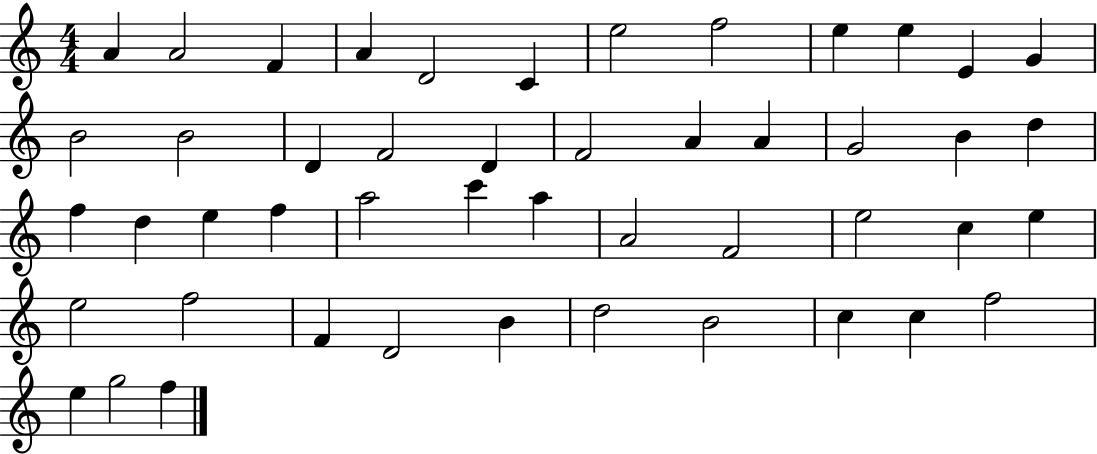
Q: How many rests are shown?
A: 0